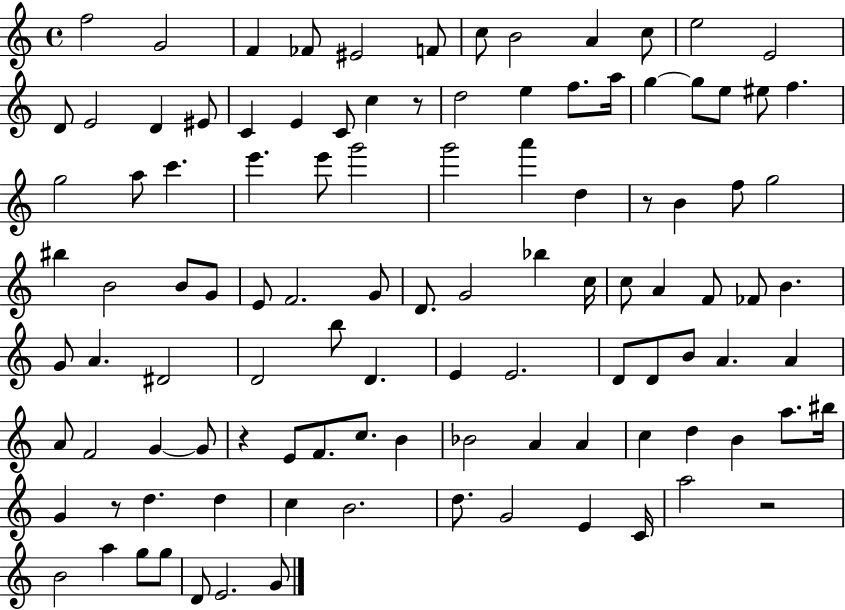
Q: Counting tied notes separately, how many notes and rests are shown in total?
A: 108